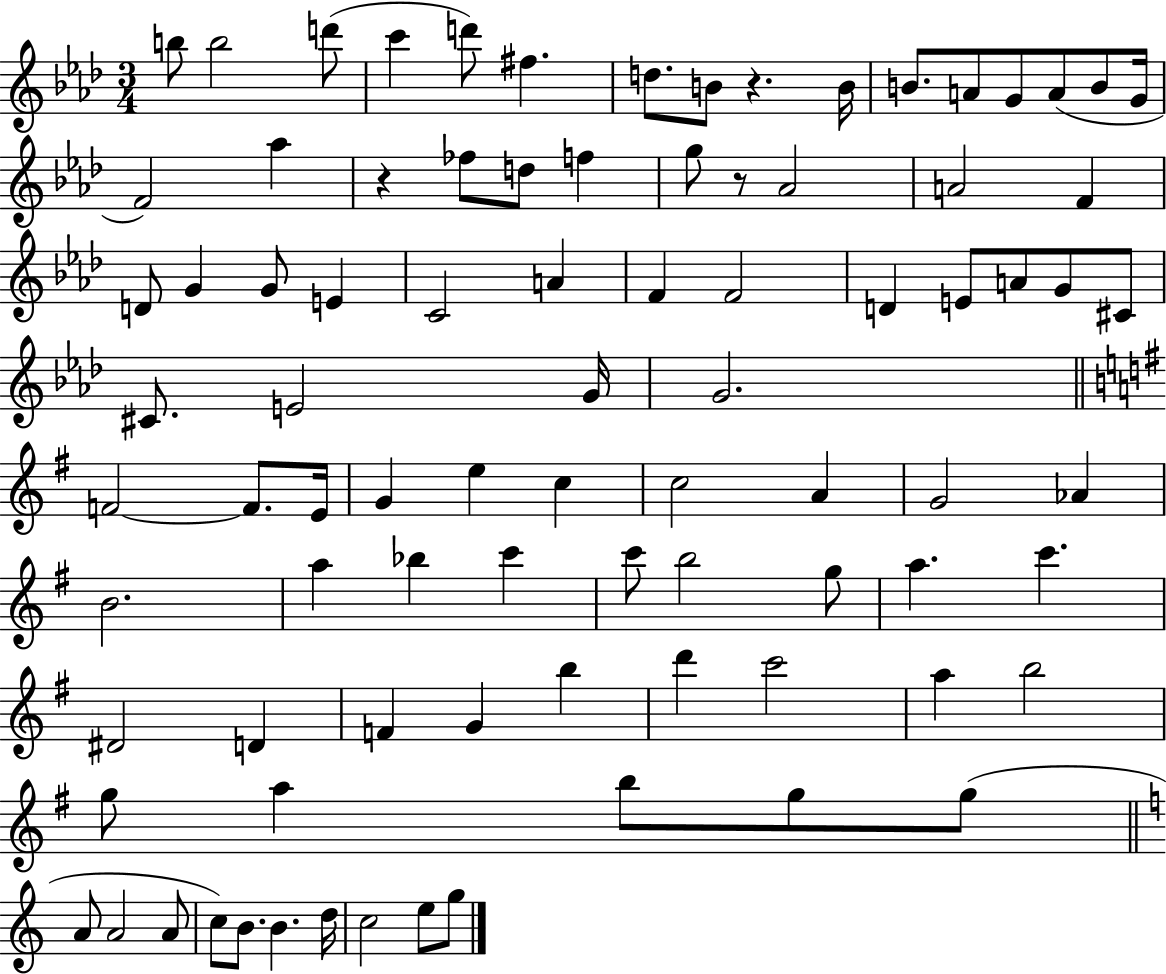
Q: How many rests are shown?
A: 3